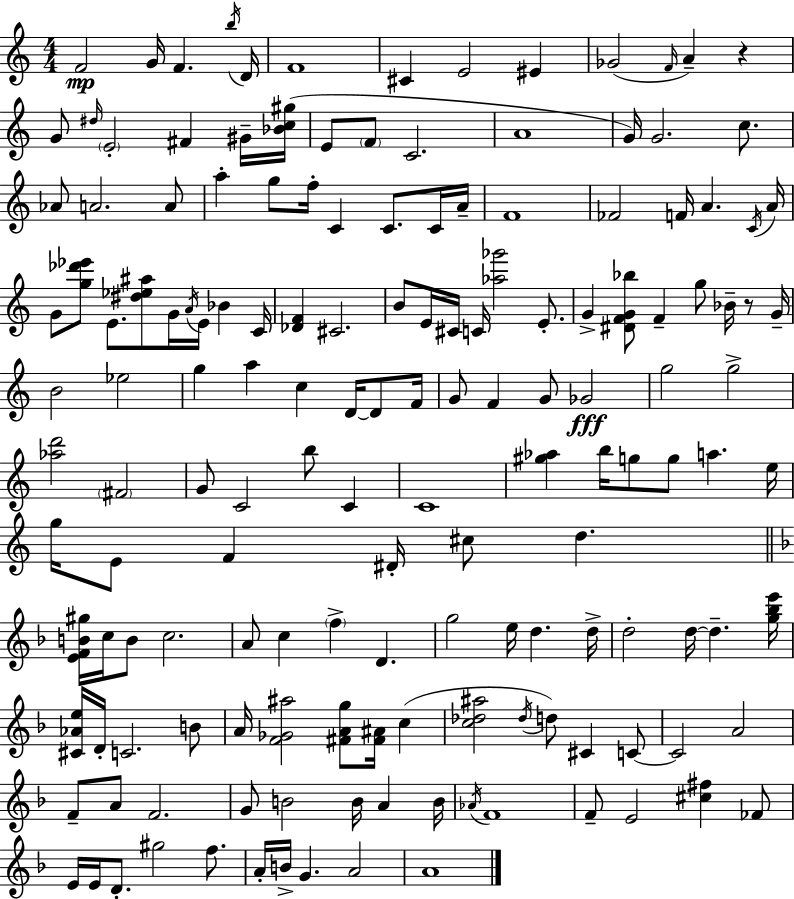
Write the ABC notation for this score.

X:1
T:
M:4/4
L:1/8
K:C
!mp!F4 G/2 F3 {/b/2} D/2 | F8 | ^C2 E4 ^E2 | (_G4 {F/2} !tenuto!A2) z2 |
G {^d/2} .E4 ^F2 !tenuto!^G/2 ([_Bc^g]/2 | E F C6 | A8 | G/2) G6 c3/2 |
_A =A6 =A | .a2 g .f/2 C2 C3/2 C/2 !tenuto!A/2 | F8 | _F4 =F/2 A3 {/C/2} A/2 |
G [g_d'_e'] =E3/2 [^d_e^a] G/2 {/=A/2} =E/2 _B2 C/2 | [_DF]2 ^C6 | B E/2 ^C/2 =C/2 [_a_g']4 .E3/2 | !accent!G2 [^DFG_b] !tenuto!F2 g !tenuto!_B/2 z !tenuto!G/2 |
B4 _e4 | g2 a2 c2 D/2- D F/2 | G F2 G !fff!_G4 | g4 !accent!g4 |
[_ad']4 ^F4 | G C4 b C2 | C8 | [^g_a]2 b/2 =g =g =a3 e/2 |
g/2 E F2 .^D/2 ^c =d3 ||
K:Dm
[EF=B^g]/2 c/2 =B c6 | A c2 !accent!f2 D3 | g4 e/2 d3 !accent!d/2 | .d4 d/2- !tenuto!d3 [gbe']/2 |
[^C_Ae]/2 .D/2 =C6 =B | A/2 [F_G^a]4 [^F=A=g] [^F^A]/2 (c2 | [c_d^a]4 {/_d/2} =d) ^C2 =C- | C4 A4 |
!tenuto!F A F6 | G =B4 =B/2 A2 =B/2 | {/_A/2} F8 | !tenuto!F E4 [^c^f]2 _F |
E/2 E/2 .D3/2 ^g4 f3/2 | .A/2 !accent!=B/2 G3 A4 | A8 |]